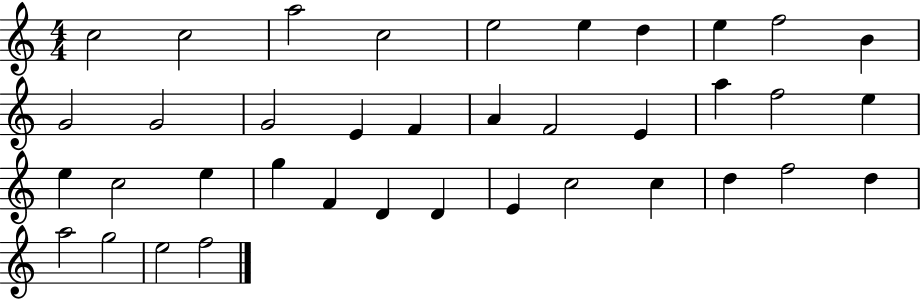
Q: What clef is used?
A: treble